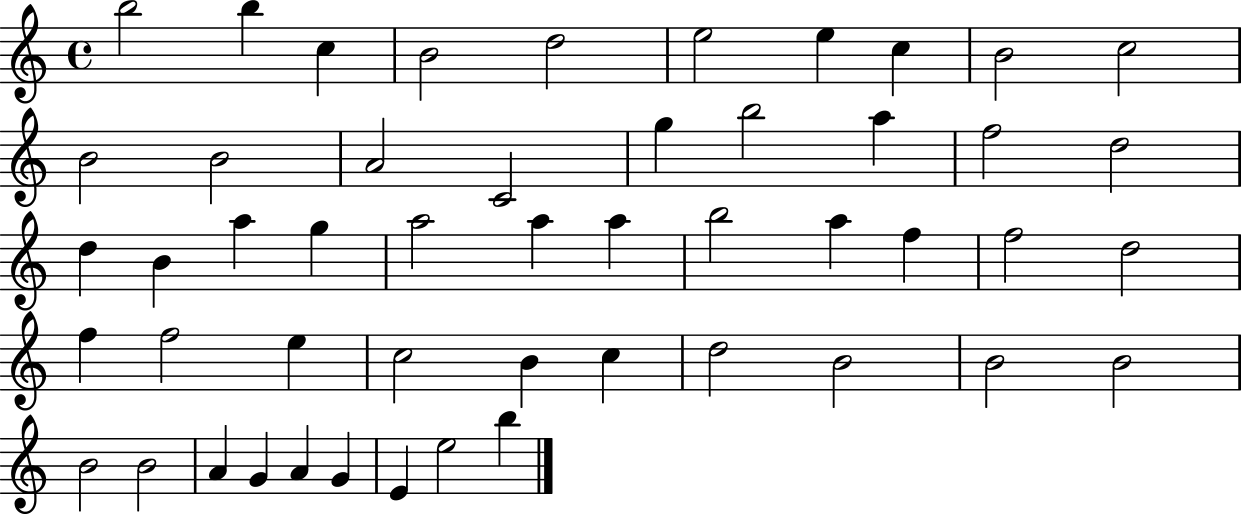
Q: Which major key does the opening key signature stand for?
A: C major